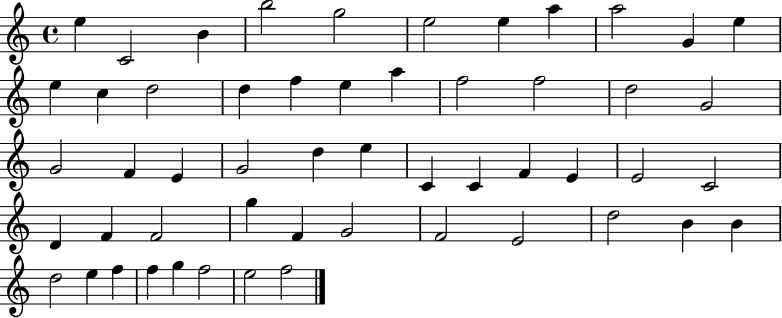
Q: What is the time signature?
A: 4/4